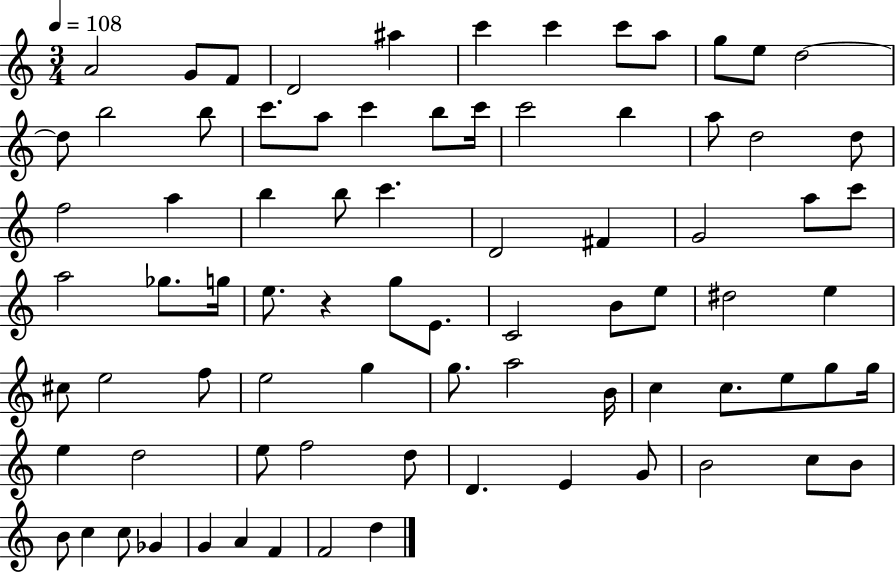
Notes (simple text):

A4/h G4/e F4/e D4/h A#5/q C6/q C6/q C6/e A5/e G5/e E5/e D5/h D5/e B5/h B5/e C6/e. A5/e C6/q B5/e C6/s C6/h B5/q A5/e D5/h D5/e F5/h A5/q B5/q B5/e C6/q. D4/h F#4/q G4/h A5/e C6/e A5/h Gb5/e. G5/s E5/e. R/q G5/e E4/e. C4/h B4/e E5/e D#5/h E5/q C#5/e E5/h F5/e E5/h G5/q G5/e. A5/h B4/s C5/q C5/e. E5/e G5/e G5/s E5/q D5/h E5/e F5/h D5/e D4/q. E4/q G4/e B4/h C5/e B4/e B4/e C5/q C5/e Gb4/q G4/q A4/q F4/q F4/h D5/q